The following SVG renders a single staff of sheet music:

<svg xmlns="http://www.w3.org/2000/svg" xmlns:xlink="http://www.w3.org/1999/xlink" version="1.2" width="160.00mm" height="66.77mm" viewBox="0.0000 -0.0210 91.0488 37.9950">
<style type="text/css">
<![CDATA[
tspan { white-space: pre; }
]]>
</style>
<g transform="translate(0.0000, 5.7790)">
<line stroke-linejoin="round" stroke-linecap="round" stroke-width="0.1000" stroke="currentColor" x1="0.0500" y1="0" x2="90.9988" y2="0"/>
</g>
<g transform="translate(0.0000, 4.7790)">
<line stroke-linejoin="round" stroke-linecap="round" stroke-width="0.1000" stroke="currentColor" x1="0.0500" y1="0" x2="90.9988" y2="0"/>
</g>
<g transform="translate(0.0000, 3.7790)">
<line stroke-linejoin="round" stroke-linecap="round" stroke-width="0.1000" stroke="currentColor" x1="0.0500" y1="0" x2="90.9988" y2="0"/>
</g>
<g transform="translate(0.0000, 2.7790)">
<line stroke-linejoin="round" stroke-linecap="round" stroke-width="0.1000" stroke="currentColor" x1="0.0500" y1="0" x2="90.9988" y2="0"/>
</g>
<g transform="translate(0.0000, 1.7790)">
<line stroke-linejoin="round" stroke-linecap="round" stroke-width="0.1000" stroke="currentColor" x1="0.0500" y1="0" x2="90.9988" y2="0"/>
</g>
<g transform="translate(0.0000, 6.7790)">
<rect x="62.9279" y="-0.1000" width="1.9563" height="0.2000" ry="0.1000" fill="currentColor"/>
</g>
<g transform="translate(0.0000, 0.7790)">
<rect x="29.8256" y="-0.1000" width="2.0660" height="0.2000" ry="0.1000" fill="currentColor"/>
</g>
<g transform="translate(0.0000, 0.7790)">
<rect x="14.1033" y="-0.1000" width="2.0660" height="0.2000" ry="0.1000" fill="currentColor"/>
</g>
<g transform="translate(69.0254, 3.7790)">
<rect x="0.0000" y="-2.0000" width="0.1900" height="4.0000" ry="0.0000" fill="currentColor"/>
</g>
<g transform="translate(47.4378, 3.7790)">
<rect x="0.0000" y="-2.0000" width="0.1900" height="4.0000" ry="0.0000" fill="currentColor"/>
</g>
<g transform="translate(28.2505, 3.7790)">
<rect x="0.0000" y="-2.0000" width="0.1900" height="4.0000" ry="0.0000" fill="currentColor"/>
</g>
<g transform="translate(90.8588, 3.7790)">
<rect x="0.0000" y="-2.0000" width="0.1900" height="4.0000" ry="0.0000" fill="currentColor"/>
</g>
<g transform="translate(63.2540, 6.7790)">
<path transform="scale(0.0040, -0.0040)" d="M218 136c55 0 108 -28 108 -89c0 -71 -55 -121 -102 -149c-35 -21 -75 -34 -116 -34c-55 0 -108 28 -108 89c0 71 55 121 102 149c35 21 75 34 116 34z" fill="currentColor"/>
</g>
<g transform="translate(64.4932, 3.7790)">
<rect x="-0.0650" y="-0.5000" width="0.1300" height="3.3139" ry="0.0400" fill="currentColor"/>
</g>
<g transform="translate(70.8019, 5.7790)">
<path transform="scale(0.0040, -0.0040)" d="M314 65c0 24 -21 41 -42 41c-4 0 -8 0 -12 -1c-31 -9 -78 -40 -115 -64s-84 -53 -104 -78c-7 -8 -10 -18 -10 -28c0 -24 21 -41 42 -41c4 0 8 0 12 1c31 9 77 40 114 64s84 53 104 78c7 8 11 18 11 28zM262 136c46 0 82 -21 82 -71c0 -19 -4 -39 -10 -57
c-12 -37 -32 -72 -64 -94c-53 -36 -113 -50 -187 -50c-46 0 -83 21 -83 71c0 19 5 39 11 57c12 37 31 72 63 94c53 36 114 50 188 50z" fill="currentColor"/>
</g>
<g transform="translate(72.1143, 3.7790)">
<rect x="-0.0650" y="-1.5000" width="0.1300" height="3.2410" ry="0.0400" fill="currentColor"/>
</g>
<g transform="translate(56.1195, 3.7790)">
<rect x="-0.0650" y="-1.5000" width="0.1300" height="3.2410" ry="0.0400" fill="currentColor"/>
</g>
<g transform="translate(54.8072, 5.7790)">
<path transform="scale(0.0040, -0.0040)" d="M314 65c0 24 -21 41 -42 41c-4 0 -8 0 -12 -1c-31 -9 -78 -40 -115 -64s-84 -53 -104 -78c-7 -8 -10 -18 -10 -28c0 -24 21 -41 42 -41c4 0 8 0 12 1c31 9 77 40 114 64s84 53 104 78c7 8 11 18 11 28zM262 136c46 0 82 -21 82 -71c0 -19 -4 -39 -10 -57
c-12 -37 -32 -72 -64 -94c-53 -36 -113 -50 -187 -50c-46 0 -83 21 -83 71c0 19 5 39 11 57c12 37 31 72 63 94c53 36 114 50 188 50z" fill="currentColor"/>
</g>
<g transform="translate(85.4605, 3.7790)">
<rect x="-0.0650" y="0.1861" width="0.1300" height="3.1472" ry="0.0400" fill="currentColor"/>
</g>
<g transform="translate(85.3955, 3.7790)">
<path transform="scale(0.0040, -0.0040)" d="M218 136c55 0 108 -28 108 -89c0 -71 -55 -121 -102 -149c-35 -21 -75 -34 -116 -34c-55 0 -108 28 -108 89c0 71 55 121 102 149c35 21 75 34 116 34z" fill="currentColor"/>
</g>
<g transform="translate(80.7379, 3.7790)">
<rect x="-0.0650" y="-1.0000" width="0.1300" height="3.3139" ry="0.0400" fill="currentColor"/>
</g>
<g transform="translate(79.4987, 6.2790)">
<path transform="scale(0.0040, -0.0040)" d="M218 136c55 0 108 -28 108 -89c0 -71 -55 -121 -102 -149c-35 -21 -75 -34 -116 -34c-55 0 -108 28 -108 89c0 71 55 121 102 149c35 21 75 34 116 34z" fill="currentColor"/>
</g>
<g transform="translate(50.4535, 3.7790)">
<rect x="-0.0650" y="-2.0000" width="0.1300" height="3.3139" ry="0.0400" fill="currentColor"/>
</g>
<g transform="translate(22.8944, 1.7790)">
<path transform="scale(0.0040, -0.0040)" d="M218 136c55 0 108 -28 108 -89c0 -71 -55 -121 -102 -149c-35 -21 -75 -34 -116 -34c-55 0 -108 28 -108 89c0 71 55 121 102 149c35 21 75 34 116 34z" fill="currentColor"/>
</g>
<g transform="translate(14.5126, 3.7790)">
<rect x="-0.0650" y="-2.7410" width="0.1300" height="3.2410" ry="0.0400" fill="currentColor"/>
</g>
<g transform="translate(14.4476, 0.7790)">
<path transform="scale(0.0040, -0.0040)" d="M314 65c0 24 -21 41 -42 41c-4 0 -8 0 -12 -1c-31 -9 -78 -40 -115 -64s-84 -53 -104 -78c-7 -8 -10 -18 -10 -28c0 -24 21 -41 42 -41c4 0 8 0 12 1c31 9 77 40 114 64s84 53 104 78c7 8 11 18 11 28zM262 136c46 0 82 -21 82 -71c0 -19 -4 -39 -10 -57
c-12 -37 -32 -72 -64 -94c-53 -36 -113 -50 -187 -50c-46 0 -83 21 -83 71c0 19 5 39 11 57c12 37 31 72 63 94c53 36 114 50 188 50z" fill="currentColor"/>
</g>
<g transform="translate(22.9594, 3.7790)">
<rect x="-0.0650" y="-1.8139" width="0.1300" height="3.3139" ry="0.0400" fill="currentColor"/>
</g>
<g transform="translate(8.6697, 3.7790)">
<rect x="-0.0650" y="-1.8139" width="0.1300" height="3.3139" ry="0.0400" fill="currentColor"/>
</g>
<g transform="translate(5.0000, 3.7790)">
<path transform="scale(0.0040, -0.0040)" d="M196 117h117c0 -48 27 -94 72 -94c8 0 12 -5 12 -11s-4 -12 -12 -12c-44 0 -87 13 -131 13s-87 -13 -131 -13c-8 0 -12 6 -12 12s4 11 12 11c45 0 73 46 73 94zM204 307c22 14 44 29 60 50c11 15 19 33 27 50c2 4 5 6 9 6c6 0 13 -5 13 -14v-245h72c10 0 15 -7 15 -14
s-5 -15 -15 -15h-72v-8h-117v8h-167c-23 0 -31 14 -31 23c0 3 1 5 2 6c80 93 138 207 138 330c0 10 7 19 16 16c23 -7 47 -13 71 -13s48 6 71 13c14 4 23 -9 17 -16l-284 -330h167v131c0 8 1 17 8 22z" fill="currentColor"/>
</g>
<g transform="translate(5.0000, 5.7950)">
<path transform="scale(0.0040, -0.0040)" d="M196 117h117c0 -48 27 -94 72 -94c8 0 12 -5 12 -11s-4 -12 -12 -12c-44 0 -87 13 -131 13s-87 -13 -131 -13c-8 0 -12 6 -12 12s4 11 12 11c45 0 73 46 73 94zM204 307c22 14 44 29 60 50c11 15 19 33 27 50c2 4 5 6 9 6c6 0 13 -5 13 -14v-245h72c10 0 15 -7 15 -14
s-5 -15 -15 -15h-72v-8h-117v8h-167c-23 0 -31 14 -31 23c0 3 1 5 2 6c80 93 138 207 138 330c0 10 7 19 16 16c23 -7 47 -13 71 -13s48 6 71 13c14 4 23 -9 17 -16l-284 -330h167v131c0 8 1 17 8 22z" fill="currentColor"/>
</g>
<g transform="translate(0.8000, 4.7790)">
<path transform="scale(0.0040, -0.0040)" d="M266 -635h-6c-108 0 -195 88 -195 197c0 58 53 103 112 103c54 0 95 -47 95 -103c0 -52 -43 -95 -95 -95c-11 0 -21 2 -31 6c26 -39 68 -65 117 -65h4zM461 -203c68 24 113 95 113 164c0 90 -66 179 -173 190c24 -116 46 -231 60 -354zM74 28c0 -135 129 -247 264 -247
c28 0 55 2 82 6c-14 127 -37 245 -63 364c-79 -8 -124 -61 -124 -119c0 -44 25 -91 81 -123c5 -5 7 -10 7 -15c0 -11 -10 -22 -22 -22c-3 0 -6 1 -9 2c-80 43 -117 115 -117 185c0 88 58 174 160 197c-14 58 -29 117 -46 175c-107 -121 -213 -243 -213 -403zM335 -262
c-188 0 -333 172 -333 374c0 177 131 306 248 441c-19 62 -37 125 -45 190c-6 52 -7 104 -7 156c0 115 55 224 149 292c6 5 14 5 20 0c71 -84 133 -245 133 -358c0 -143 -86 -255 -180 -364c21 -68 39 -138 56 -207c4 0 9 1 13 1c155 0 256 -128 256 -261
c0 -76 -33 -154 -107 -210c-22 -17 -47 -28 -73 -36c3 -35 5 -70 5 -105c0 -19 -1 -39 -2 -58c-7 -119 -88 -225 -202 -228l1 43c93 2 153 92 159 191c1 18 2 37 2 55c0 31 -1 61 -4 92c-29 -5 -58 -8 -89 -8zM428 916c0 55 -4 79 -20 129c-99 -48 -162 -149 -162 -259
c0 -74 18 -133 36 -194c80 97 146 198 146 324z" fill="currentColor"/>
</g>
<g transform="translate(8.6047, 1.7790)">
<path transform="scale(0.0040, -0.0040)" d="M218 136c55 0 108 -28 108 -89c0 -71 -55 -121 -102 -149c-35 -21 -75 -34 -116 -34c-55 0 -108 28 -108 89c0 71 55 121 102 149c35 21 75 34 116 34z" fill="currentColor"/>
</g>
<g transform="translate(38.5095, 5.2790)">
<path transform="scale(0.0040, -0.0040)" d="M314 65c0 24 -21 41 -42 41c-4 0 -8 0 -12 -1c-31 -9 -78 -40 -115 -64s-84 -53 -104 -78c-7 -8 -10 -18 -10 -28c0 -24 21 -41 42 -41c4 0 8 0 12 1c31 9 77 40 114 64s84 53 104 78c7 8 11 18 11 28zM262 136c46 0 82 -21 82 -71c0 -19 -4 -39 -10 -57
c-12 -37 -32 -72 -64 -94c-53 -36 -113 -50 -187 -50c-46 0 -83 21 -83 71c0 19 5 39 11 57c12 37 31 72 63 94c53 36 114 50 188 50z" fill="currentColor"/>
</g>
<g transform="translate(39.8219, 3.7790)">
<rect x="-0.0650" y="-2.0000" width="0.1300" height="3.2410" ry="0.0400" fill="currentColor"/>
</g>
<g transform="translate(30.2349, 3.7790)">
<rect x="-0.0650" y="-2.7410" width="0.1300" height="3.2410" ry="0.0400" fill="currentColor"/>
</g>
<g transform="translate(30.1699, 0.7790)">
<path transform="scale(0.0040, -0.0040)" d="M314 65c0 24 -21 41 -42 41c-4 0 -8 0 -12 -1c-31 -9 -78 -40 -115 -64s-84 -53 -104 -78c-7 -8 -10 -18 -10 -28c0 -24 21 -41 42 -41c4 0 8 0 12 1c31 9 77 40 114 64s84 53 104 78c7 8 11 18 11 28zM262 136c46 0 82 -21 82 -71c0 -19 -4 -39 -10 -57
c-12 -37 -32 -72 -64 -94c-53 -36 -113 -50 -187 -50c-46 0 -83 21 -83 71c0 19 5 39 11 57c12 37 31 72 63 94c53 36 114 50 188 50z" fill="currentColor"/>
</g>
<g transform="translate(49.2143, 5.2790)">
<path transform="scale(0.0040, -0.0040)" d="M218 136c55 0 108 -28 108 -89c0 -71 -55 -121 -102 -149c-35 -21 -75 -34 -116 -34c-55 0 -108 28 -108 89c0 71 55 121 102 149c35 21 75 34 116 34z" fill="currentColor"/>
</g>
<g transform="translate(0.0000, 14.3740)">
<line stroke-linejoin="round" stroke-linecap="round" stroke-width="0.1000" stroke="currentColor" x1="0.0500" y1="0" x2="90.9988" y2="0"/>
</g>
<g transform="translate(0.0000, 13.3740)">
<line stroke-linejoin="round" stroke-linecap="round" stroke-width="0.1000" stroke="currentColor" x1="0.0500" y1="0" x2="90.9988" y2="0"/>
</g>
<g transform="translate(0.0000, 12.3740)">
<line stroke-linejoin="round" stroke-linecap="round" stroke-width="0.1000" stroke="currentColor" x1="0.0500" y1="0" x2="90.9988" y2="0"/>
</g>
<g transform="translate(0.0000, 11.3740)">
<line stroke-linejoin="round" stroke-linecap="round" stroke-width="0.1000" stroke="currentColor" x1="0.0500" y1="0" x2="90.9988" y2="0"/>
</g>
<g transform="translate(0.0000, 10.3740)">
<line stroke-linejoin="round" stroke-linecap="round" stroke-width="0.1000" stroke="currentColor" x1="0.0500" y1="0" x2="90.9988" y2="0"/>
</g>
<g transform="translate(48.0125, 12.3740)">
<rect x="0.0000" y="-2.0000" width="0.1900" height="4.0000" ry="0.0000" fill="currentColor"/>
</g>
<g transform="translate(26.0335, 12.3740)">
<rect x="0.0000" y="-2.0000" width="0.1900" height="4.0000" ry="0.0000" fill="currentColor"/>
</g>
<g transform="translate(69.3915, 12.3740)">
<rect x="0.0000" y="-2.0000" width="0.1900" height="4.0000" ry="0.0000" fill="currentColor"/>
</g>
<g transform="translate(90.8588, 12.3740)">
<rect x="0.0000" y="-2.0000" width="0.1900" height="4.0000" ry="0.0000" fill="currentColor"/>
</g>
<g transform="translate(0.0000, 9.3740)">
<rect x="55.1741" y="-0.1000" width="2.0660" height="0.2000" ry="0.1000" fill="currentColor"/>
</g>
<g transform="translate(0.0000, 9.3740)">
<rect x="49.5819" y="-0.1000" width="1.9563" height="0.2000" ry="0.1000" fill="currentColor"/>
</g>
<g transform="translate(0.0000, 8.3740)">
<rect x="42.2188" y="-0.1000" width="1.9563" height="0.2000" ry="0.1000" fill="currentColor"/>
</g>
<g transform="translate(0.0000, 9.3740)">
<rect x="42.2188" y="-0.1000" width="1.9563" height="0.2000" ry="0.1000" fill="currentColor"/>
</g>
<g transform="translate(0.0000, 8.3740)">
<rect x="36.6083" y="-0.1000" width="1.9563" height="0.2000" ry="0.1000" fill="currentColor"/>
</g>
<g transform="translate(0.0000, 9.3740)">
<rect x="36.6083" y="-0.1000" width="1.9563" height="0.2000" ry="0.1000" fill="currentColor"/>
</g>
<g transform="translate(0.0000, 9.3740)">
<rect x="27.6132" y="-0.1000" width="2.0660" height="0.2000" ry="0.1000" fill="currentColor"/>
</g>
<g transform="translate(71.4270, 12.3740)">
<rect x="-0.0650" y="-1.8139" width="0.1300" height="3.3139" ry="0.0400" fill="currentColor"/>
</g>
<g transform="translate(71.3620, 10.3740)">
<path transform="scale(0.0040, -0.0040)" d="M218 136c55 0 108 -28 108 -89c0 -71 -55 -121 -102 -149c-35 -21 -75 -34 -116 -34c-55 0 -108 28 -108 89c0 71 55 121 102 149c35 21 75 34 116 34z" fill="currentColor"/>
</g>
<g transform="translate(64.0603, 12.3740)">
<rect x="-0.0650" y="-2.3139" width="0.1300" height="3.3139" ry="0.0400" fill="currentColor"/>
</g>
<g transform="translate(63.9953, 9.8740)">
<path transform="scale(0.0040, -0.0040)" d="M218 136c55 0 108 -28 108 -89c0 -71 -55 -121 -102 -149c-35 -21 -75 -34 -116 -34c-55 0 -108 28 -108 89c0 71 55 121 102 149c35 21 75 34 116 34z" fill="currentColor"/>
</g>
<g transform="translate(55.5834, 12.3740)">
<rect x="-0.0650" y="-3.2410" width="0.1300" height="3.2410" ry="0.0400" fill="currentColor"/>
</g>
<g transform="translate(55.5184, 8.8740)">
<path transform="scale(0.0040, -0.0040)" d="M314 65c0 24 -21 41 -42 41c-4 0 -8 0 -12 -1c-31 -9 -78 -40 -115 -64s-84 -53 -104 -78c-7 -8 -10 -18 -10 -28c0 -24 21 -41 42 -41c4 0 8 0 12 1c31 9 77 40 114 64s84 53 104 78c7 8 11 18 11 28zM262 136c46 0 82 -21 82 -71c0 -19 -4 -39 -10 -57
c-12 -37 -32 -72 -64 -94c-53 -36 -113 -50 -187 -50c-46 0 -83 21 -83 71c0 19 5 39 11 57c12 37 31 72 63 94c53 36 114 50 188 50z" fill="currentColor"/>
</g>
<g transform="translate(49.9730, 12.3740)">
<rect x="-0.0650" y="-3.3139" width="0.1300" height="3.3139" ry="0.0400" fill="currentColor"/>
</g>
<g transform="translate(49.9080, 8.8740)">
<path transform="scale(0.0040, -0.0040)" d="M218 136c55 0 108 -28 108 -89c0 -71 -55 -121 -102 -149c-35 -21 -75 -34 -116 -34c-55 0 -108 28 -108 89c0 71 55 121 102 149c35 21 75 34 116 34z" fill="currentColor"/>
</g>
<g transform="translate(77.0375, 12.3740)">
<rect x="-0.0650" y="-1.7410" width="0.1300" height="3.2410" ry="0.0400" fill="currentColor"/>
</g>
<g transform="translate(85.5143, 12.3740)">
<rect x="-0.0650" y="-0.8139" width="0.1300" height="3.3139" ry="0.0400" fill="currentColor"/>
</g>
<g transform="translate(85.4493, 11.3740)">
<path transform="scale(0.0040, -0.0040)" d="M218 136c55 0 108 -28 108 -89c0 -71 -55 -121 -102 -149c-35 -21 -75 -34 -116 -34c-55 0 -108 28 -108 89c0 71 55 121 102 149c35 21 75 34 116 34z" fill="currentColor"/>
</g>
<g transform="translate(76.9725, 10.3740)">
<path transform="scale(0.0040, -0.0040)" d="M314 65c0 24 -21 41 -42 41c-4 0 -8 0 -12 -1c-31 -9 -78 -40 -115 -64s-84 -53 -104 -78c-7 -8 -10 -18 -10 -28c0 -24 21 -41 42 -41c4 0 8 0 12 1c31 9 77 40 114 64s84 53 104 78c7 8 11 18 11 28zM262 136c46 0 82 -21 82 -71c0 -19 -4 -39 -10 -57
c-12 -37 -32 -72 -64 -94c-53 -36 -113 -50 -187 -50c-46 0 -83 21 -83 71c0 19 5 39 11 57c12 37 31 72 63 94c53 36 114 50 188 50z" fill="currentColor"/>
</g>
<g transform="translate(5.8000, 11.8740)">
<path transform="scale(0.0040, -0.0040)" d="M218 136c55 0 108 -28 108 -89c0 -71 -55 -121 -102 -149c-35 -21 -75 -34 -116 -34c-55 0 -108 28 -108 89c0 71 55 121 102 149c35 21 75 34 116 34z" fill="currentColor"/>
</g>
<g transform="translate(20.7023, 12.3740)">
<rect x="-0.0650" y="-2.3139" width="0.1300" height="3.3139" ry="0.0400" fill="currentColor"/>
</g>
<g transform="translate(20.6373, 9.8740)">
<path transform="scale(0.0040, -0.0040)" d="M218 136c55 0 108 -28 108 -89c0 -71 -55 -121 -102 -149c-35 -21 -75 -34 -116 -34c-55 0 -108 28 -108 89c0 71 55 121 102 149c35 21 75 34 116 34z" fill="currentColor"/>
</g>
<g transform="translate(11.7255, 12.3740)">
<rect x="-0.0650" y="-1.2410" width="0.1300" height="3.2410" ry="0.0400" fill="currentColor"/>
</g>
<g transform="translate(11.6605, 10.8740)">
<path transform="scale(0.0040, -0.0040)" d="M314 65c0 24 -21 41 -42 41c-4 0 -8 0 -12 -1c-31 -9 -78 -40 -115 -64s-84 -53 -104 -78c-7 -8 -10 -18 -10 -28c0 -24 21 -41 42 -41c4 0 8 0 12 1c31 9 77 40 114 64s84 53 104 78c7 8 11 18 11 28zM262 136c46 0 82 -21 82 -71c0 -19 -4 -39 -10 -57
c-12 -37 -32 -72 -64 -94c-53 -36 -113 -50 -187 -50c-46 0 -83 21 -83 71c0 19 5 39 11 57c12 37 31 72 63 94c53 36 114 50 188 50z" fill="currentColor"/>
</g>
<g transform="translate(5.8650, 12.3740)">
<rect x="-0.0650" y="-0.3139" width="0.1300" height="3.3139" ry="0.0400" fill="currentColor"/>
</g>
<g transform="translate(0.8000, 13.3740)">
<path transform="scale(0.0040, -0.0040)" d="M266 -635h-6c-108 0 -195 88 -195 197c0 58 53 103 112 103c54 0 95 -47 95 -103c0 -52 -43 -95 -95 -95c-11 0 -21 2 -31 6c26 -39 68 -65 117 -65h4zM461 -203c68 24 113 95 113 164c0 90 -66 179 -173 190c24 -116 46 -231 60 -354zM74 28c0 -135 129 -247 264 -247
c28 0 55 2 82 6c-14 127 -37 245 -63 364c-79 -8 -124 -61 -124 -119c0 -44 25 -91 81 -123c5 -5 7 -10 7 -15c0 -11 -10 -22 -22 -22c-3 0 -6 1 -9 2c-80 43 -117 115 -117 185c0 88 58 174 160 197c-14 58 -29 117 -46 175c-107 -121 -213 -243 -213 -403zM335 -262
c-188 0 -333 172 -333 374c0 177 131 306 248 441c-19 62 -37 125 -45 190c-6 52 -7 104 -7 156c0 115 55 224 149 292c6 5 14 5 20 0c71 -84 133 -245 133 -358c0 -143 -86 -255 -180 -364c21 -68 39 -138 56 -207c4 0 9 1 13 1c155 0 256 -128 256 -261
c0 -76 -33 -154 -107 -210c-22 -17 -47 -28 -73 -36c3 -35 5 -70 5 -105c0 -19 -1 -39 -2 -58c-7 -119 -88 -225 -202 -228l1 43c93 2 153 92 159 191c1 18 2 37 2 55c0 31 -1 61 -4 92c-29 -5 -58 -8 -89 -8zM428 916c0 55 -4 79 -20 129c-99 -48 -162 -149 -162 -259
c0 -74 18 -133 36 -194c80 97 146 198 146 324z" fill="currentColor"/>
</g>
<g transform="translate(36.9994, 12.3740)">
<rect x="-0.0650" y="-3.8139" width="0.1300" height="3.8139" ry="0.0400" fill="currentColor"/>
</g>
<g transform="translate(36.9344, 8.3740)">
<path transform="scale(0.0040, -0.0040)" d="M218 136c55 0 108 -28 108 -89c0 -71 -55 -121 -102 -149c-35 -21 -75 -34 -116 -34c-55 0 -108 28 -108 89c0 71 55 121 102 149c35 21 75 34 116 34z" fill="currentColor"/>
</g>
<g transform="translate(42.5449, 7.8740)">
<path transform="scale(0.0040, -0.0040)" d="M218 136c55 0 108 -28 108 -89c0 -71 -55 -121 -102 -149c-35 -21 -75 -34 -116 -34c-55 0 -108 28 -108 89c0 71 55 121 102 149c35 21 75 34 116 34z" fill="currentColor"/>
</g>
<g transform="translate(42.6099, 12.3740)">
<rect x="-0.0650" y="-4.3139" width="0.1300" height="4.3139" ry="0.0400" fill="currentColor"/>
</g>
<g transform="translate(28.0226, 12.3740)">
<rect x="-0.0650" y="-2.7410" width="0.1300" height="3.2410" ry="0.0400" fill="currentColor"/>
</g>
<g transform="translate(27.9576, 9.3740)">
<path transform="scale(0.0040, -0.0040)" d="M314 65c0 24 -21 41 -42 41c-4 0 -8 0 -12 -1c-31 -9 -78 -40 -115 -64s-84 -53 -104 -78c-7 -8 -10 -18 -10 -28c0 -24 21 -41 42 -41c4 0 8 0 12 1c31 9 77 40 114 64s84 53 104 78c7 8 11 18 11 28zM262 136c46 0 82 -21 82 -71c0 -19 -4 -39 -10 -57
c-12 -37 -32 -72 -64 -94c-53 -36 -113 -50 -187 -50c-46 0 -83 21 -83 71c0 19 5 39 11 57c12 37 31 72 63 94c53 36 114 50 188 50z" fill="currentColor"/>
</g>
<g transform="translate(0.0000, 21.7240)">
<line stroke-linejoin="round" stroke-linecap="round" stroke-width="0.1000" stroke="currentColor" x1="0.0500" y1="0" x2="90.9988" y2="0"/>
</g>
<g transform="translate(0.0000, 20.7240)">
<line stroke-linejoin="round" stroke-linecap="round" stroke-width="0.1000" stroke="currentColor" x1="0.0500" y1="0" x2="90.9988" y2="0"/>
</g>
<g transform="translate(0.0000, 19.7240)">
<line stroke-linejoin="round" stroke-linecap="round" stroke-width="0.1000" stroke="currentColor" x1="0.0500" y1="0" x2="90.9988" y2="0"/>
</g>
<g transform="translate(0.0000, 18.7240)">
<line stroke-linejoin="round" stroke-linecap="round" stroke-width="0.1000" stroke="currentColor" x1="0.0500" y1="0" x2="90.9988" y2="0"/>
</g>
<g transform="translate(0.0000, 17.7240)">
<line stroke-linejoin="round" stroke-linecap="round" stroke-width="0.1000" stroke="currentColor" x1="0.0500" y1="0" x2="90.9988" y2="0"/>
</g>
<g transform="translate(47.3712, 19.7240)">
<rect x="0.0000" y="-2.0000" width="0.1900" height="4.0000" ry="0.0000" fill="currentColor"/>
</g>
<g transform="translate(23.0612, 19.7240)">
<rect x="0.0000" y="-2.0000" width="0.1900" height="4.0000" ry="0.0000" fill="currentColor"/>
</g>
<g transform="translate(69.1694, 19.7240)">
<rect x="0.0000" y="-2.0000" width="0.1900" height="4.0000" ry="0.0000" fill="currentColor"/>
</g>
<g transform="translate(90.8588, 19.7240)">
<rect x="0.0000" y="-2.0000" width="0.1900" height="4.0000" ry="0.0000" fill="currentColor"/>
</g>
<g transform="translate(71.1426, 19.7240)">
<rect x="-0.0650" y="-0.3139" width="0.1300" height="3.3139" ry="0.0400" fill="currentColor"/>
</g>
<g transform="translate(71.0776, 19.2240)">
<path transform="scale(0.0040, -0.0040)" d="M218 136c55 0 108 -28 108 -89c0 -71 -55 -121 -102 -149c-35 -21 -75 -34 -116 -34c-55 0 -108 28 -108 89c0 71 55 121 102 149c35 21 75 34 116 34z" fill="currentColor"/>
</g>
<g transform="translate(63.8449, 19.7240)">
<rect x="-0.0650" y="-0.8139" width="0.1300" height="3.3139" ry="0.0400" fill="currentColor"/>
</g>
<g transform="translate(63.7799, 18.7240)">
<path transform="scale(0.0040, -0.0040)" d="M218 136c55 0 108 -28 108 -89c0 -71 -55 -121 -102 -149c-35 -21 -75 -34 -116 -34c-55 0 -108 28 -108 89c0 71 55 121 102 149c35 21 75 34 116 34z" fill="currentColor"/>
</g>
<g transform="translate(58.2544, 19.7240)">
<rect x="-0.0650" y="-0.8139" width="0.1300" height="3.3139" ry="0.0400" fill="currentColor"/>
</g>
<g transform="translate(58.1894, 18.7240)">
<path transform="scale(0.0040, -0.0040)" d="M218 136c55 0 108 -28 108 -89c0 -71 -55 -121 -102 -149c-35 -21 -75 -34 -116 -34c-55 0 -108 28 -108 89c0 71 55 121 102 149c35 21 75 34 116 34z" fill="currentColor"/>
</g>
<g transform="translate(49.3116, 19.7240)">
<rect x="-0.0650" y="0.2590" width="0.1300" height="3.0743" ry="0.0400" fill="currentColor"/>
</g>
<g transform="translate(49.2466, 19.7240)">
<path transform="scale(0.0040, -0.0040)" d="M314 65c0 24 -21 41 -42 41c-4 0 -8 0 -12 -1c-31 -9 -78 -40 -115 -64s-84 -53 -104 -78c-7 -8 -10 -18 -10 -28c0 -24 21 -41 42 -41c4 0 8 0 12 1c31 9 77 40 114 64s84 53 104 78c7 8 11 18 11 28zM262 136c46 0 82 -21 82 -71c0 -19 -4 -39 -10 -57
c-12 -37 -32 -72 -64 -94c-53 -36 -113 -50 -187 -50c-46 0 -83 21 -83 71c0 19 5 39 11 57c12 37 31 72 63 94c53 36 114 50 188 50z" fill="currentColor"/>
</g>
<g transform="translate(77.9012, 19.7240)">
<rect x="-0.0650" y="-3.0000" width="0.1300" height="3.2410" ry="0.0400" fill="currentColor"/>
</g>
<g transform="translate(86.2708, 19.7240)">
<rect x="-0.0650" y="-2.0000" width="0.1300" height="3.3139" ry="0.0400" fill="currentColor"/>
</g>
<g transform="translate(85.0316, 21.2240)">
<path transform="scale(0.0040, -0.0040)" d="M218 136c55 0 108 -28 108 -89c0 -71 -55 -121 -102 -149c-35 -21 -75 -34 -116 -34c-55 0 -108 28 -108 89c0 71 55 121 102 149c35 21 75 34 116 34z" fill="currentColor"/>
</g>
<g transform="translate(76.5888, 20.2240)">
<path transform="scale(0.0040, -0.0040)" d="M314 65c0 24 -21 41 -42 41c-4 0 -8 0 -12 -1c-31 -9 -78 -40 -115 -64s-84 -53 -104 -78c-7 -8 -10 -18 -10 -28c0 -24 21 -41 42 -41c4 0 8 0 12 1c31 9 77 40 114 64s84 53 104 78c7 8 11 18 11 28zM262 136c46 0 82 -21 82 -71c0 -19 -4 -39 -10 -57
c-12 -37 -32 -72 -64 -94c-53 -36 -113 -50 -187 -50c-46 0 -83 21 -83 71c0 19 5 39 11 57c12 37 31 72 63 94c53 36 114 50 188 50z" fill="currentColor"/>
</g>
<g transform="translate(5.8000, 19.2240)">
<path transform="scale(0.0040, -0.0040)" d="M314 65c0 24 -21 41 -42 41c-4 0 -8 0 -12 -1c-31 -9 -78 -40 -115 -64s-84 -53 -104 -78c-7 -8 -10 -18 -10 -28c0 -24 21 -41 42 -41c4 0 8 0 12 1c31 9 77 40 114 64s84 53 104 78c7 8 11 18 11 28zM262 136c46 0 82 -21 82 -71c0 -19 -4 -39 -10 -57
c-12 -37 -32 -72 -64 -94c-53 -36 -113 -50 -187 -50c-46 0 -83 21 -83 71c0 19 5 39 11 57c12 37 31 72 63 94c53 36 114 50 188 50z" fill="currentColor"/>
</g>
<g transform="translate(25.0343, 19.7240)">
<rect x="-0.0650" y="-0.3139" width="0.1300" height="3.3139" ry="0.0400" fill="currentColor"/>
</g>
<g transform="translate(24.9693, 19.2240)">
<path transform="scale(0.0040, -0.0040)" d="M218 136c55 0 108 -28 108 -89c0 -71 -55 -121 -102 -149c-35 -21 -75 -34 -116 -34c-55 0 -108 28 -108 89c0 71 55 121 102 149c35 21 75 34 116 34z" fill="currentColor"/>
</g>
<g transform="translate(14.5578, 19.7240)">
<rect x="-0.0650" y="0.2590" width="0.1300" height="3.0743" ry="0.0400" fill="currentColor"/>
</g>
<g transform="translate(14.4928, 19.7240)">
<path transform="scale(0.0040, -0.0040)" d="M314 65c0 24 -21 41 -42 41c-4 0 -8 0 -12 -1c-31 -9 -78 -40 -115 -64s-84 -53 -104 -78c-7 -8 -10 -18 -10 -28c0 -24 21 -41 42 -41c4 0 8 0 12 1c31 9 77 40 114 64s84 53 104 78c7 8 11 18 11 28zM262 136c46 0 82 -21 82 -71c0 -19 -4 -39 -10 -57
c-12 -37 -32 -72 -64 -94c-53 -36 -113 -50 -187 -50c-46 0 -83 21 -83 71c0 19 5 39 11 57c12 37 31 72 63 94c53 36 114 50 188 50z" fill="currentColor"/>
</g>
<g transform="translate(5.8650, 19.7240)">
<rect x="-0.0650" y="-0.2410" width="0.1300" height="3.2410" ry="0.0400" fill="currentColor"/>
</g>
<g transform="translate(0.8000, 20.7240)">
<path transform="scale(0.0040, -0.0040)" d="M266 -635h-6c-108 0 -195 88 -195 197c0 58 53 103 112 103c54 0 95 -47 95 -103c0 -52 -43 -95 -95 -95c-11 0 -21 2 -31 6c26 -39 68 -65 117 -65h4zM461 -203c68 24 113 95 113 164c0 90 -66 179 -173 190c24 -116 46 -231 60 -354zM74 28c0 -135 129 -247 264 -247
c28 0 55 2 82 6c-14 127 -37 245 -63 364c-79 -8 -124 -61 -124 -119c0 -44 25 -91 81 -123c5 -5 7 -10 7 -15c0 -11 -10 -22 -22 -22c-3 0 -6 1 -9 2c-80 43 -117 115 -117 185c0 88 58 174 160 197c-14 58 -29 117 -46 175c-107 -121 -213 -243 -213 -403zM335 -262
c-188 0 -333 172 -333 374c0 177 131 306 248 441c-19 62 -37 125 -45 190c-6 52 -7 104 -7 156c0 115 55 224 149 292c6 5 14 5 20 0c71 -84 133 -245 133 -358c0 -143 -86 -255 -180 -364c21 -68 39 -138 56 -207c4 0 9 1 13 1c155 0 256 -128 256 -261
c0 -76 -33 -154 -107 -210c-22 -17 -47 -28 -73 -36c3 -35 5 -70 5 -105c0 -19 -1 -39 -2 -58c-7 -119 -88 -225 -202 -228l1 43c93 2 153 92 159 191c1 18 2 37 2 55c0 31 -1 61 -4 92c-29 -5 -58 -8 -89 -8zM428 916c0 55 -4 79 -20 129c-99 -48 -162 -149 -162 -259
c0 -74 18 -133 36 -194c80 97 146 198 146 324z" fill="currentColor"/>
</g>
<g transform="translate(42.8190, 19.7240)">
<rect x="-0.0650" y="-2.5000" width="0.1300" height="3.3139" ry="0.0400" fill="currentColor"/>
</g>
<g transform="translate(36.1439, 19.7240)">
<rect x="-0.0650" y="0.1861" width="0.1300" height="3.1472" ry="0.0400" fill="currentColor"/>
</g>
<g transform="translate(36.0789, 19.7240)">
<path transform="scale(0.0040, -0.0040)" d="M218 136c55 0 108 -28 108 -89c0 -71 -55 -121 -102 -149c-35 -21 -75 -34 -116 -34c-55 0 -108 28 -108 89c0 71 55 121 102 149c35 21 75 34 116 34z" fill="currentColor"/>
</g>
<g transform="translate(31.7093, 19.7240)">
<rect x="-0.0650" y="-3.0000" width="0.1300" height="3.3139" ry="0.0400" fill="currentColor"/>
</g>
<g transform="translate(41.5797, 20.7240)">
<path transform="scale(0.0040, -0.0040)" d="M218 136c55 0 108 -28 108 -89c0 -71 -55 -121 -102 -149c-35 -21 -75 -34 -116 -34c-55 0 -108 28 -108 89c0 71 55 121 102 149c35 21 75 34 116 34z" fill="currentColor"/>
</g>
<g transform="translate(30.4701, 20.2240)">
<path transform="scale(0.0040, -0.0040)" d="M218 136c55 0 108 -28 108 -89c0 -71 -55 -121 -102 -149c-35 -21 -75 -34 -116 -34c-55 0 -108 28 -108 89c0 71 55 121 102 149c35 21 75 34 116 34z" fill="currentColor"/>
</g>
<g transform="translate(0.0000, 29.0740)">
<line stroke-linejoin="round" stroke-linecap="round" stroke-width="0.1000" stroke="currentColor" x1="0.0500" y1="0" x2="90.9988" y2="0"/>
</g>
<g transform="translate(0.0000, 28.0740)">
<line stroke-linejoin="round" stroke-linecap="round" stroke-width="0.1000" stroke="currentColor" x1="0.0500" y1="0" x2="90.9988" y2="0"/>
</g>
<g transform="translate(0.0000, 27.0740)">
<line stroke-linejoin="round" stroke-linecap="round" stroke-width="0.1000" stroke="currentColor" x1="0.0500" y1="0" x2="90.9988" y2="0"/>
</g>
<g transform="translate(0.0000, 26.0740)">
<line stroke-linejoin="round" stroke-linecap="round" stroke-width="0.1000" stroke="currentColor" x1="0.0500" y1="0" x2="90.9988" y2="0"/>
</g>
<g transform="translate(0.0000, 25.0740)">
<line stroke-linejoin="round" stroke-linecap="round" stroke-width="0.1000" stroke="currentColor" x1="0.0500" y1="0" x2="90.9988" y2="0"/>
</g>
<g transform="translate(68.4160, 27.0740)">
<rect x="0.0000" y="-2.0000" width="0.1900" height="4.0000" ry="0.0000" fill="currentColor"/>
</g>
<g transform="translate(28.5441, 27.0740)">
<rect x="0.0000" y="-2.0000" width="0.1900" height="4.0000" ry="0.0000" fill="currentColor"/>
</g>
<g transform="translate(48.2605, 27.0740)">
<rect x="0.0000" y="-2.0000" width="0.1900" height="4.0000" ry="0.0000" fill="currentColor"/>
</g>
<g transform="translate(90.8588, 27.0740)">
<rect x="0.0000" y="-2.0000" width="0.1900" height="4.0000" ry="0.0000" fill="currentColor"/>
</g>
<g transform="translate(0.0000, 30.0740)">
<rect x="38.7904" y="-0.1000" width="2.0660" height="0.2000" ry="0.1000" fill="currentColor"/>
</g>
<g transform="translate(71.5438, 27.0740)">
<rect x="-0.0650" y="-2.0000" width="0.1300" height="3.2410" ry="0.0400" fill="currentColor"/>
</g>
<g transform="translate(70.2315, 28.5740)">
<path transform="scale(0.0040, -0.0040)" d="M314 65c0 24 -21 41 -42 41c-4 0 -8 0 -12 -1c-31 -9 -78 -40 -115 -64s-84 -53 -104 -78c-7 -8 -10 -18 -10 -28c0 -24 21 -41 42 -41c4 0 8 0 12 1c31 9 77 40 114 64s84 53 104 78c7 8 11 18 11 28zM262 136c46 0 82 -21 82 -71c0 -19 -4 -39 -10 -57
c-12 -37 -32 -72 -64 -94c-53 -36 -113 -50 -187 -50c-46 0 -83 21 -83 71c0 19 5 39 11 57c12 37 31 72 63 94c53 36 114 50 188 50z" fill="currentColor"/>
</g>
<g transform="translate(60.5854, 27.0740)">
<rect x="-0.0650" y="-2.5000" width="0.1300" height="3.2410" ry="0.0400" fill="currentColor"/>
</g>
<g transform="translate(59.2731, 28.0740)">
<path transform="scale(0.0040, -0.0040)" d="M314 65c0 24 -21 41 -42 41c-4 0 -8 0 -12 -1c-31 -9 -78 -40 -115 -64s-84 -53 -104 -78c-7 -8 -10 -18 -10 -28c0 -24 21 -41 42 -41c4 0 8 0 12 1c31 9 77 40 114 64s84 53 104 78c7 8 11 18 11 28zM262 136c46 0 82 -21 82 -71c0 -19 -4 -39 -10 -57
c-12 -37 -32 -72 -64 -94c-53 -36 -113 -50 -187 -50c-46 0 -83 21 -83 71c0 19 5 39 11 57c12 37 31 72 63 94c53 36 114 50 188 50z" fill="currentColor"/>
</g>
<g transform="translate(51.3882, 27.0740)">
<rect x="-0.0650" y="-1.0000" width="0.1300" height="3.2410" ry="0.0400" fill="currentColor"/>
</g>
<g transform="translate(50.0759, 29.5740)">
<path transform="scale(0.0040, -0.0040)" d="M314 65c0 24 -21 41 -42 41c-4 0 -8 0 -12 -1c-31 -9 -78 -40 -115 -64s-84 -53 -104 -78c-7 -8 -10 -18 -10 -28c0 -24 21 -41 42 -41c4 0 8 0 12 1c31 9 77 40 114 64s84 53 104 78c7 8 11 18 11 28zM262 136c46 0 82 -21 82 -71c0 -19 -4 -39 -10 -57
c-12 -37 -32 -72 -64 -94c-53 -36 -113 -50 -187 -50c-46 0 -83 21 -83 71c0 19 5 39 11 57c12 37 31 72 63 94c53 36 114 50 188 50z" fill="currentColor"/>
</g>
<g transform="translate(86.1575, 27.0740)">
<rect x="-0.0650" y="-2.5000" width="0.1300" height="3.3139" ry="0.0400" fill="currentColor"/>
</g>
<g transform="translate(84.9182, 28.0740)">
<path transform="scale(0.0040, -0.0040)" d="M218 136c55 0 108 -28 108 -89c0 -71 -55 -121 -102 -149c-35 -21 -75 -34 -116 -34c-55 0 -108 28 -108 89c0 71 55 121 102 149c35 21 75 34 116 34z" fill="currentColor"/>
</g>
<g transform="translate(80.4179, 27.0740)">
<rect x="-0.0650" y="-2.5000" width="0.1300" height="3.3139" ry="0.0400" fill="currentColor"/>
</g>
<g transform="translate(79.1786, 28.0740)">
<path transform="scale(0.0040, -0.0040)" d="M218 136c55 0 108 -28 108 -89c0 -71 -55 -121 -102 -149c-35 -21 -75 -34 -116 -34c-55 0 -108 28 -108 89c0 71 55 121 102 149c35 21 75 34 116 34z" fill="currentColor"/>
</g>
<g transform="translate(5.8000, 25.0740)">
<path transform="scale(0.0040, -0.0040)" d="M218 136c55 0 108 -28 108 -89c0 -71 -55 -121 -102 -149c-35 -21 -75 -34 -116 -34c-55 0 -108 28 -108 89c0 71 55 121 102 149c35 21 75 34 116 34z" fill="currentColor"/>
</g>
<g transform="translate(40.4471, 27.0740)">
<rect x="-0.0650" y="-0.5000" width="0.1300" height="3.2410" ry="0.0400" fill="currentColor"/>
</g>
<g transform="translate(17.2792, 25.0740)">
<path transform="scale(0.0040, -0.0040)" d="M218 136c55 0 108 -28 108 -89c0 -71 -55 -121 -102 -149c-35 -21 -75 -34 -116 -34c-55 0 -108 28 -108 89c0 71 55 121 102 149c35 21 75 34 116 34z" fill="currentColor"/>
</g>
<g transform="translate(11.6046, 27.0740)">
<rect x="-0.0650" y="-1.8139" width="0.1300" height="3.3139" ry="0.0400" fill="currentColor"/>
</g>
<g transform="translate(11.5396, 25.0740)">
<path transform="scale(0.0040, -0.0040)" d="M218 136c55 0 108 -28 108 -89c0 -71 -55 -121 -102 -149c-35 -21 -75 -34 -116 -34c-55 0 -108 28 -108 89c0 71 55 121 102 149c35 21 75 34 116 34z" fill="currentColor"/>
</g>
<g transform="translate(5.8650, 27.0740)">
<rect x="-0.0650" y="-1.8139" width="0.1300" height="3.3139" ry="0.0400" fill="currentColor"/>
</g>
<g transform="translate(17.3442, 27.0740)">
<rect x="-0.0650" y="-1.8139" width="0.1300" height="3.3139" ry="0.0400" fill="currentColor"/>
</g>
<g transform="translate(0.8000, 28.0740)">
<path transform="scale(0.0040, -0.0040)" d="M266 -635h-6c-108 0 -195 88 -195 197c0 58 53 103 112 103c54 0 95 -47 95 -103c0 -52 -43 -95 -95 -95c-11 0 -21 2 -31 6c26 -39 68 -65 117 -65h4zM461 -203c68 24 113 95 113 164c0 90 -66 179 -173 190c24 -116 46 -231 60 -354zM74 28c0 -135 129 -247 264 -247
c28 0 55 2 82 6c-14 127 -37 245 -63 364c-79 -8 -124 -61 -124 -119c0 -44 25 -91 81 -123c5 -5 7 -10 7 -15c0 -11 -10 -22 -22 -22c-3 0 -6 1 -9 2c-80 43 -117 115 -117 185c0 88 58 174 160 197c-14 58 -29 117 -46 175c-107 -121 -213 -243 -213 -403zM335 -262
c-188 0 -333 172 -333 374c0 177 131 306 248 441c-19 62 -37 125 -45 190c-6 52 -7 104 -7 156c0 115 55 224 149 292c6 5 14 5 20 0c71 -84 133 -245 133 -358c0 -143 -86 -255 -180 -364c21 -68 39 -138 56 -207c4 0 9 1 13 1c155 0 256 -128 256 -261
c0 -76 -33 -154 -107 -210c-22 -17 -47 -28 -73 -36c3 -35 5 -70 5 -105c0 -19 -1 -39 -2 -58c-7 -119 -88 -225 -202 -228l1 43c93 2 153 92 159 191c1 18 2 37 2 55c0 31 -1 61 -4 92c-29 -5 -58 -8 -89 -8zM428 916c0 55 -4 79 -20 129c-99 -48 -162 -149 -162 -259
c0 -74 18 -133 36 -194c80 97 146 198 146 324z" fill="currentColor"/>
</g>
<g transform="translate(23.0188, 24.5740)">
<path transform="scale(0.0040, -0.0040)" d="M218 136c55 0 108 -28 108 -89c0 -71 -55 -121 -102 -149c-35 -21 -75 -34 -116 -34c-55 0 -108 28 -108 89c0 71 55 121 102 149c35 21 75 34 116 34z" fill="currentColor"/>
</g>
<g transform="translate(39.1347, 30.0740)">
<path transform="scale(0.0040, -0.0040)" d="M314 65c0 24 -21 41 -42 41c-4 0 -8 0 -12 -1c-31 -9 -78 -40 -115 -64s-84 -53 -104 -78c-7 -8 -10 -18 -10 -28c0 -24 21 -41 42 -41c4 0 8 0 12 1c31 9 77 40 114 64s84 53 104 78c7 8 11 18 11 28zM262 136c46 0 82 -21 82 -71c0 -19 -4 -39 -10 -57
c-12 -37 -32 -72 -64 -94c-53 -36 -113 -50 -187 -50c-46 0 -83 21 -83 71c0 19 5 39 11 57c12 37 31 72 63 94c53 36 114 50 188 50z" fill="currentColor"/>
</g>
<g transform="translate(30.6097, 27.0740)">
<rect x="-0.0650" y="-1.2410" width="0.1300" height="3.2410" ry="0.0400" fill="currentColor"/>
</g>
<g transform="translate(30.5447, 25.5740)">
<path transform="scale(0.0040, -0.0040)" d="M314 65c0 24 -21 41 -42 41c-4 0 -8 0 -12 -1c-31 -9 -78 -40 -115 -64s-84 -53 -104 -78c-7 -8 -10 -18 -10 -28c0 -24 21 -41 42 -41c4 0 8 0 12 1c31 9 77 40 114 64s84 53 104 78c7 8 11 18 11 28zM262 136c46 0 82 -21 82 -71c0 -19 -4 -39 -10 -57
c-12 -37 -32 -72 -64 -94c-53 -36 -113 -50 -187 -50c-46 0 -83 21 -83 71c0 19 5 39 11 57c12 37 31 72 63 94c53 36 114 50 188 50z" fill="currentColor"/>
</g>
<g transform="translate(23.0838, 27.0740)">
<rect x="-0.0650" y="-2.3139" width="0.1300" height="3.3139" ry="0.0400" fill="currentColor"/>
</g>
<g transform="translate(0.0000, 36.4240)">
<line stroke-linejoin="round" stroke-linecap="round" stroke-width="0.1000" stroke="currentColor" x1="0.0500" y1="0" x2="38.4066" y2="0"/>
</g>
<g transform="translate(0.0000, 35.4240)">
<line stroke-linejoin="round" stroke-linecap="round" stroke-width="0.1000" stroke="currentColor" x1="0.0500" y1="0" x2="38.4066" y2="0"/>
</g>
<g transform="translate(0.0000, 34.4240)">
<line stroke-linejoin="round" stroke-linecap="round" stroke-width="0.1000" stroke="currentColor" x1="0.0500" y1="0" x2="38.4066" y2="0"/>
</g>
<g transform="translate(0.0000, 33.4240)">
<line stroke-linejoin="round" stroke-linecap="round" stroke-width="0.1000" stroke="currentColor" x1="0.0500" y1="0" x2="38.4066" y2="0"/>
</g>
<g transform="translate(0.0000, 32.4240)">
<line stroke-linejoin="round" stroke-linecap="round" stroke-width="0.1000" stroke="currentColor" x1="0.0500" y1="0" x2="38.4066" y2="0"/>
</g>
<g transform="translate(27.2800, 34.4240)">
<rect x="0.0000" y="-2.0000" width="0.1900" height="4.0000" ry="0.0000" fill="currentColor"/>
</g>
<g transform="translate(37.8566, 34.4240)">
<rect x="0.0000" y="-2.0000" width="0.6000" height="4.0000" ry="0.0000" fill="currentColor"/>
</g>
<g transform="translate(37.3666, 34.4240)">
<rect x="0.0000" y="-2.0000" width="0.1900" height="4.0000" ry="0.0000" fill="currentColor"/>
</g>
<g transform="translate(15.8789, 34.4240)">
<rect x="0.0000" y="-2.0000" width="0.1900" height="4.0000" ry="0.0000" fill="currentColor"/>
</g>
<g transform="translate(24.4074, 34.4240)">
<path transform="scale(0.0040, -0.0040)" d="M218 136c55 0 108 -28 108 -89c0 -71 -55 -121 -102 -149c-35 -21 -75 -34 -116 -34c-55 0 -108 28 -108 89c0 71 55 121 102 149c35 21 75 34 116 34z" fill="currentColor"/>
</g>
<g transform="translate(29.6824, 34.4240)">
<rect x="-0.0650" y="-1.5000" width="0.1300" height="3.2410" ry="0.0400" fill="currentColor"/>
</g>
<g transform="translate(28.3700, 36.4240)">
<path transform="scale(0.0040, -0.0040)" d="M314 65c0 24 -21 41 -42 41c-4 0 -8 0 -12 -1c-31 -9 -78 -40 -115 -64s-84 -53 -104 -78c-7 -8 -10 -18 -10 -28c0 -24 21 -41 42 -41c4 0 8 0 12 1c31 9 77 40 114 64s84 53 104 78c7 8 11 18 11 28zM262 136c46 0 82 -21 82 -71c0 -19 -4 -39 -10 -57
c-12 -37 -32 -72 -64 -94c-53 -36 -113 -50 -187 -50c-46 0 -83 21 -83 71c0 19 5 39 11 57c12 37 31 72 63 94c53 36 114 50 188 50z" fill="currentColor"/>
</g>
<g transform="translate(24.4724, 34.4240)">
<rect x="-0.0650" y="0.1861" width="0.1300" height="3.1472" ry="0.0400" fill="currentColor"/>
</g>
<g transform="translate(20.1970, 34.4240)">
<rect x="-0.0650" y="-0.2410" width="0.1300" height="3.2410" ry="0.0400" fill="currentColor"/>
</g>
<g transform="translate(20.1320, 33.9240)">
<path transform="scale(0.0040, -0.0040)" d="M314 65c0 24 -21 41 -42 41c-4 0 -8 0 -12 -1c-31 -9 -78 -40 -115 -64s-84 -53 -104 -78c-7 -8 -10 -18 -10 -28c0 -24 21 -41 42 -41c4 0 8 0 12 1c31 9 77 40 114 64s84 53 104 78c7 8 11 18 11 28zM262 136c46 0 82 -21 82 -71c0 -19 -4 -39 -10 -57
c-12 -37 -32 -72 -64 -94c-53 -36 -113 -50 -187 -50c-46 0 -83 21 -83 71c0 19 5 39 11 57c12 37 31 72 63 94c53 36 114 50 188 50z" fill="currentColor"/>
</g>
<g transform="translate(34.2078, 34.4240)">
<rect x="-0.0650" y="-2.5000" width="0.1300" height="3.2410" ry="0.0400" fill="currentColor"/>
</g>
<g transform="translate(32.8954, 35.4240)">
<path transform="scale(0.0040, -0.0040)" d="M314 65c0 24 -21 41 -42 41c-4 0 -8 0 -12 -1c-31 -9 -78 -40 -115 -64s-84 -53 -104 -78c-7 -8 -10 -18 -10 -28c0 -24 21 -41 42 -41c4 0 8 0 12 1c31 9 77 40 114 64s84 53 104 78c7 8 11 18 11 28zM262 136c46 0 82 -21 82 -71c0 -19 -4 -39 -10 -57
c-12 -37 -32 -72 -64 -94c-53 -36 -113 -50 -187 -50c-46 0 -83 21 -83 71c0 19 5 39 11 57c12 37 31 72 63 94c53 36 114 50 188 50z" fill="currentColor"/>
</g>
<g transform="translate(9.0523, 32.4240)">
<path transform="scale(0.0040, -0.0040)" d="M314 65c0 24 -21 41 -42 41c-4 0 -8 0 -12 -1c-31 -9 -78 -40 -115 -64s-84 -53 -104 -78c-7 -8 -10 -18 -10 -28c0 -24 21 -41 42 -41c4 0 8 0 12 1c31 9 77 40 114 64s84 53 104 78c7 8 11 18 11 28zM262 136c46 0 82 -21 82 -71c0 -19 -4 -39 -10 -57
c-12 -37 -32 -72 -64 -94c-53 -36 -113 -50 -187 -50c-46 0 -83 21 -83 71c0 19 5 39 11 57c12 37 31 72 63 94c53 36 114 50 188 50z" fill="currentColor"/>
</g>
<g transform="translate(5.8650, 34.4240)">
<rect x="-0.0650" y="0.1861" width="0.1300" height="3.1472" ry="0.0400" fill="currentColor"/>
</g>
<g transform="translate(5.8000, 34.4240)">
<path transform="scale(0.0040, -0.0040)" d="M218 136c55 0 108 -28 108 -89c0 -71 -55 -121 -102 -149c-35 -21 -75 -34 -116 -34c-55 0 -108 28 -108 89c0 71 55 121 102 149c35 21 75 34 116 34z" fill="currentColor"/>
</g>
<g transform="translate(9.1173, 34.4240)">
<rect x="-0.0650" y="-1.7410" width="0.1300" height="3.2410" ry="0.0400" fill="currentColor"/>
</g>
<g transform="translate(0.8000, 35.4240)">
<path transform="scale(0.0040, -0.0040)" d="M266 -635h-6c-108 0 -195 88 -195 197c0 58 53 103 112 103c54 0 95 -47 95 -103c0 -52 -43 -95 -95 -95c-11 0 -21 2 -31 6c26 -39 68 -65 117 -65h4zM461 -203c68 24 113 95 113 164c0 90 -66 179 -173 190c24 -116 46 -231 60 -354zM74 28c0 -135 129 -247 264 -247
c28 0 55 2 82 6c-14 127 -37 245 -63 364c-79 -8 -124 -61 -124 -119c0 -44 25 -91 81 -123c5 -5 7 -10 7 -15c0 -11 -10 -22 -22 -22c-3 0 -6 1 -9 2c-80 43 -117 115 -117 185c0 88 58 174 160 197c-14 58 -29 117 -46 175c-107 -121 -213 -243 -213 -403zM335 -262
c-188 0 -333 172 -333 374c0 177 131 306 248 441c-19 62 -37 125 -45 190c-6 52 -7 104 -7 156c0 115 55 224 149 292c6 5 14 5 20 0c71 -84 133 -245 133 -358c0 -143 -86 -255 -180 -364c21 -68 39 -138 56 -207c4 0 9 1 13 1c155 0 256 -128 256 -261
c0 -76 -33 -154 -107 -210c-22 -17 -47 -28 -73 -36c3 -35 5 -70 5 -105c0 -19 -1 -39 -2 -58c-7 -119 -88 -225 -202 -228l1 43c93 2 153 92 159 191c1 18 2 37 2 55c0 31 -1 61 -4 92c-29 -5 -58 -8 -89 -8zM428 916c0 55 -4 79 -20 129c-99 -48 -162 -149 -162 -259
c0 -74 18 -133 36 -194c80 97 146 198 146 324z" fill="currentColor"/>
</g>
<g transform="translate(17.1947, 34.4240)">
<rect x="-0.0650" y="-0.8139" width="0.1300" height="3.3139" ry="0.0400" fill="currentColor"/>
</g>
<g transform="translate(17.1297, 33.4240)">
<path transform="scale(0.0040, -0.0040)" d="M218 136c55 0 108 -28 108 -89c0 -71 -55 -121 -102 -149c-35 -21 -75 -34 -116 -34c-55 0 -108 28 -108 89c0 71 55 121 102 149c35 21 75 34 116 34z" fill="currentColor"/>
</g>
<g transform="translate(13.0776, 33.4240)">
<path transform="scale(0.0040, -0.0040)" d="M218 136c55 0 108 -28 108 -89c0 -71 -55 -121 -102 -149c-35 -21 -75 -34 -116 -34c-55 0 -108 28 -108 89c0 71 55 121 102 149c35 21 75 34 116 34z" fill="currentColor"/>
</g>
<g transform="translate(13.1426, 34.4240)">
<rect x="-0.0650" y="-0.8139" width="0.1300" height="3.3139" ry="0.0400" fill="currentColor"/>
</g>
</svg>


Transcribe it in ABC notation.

X:1
T:
M:4/4
L:1/8
K:C
f2 a4 f2 | a4 F4 | F2 E4 C2 | E4 D2 B2 |
c2 e4 g2 | a4 c'2 d'2 | b2 b4 g2 | f2 f4 d2 |
c4 B4 | c2 A2 B2 G2 | B4 d2 d2 | c2 A4 F2 |
f2 f2 f2 g2 | e4 C4 | D4 G4 | F4 G2 G2 |
B2 f4 d2 | d2 c4 B2 | E4 G4 |]